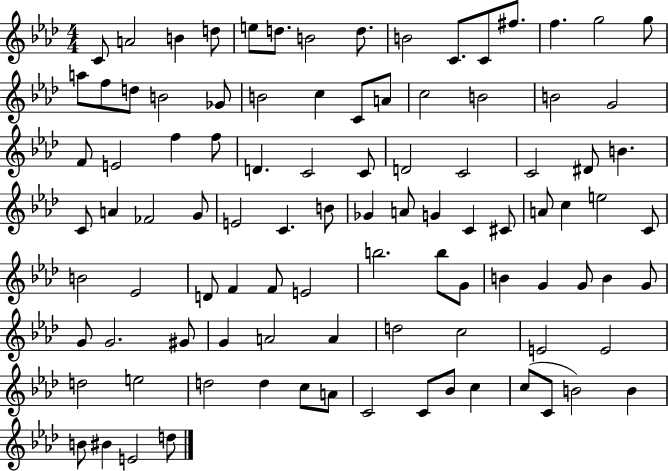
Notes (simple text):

C4/e A4/h B4/q D5/e E5/e D5/e. B4/h D5/e. B4/h C4/e. C4/e F#5/e. F5/q. G5/h G5/e A5/e F5/e D5/e B4/h Gb4/e B4/h C5/q C4/e A4/e C5/h B4/h B4/h G4/h F4/e E4/h F5/q F5/e D4/q. C4/h C4/e D4/h C4/h C4/h D#4/e B4/q. C4/e A4/q Fb4/h G4/e E4/h C4/q. B4/e Gb4/q A4/e G4/q C4/q C#4/e A4/e C5/q E5/h C4/e B4/h Eb4/h D4/e F4/q F4/e E4/h B5/h. B5/e G4/e B4/q G4/q G4/e B4/q G4/e G4/e G4/h. G#4/e G4/q A4/h A4/q D5/h C5/h E4/h E4/h D5/h E5/h D5/h D5/q C5/e A4/e C4/h C4/e Bb4/e C5/q C5/e C4/e B4/h B4/q B4/e B#4/q E4/h D5/e